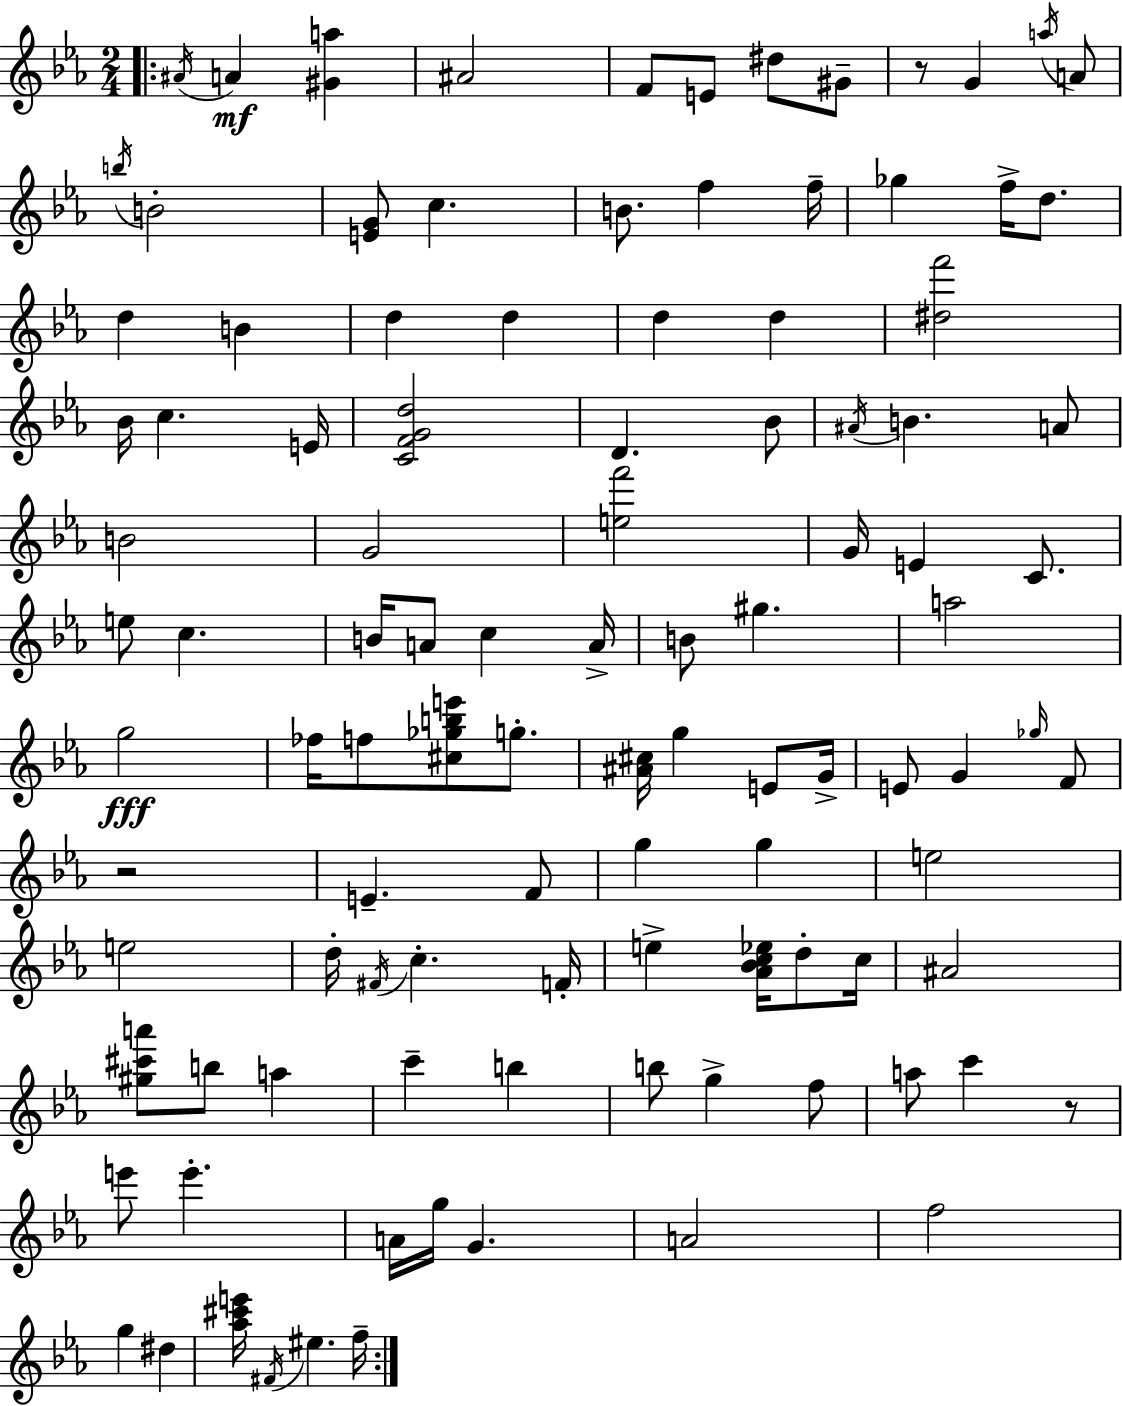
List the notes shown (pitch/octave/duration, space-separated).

{A#4/s} A4/q [G#4,A5]/q A#4/h F4/e E4/e D#5/e G#4/e R/e G4/q {A5/s} A4/e {B5/s} B4/h [E4,G4]/e C5/q. B4/e. F5/q F5/s Gb5/q F5/s D5/e. D5/q B4/q D5/q D5/q D5/q D5/q [D#5,F6]/h Bb4/s C5/q. E4/s [C4,F4,G4,D5]/h D4/q. Bb4/e {A#4/s} B4/q. A4/e B4/h G4/h [E5,F6]/h G4/s E4/q C4/e. E5/e C5/q. B4/s A4/e C5/q A4/s B4/e G#5/q. A5/h G5/h Fb5/s F5/e [C#5,Gb5,B5,E6]/e G5/e. [A#4,C#5]/s G5/q E4/e G4/s E4/e G4/q {Gb5/s} F4/e R/h E4/q. F4/e G5/q G5/q E5/h E5/h D5/s {F#4/s} C5/q. F4/s E5/q [Ab4,Bb4,C5,Eb5]/s D5/e C5/s A#4/h [G#5,C#6,A6]/e B5/e A5/q C6/q B5/q B5/e G5/q F5/e A5/e C6/q R/e E6/e E6/q. A4/s G5/s G4/q. A4/h F5/h G5/q D#5/q [Ab5,C#6,E6]/s {F#4/s} E#5/q. F5/s